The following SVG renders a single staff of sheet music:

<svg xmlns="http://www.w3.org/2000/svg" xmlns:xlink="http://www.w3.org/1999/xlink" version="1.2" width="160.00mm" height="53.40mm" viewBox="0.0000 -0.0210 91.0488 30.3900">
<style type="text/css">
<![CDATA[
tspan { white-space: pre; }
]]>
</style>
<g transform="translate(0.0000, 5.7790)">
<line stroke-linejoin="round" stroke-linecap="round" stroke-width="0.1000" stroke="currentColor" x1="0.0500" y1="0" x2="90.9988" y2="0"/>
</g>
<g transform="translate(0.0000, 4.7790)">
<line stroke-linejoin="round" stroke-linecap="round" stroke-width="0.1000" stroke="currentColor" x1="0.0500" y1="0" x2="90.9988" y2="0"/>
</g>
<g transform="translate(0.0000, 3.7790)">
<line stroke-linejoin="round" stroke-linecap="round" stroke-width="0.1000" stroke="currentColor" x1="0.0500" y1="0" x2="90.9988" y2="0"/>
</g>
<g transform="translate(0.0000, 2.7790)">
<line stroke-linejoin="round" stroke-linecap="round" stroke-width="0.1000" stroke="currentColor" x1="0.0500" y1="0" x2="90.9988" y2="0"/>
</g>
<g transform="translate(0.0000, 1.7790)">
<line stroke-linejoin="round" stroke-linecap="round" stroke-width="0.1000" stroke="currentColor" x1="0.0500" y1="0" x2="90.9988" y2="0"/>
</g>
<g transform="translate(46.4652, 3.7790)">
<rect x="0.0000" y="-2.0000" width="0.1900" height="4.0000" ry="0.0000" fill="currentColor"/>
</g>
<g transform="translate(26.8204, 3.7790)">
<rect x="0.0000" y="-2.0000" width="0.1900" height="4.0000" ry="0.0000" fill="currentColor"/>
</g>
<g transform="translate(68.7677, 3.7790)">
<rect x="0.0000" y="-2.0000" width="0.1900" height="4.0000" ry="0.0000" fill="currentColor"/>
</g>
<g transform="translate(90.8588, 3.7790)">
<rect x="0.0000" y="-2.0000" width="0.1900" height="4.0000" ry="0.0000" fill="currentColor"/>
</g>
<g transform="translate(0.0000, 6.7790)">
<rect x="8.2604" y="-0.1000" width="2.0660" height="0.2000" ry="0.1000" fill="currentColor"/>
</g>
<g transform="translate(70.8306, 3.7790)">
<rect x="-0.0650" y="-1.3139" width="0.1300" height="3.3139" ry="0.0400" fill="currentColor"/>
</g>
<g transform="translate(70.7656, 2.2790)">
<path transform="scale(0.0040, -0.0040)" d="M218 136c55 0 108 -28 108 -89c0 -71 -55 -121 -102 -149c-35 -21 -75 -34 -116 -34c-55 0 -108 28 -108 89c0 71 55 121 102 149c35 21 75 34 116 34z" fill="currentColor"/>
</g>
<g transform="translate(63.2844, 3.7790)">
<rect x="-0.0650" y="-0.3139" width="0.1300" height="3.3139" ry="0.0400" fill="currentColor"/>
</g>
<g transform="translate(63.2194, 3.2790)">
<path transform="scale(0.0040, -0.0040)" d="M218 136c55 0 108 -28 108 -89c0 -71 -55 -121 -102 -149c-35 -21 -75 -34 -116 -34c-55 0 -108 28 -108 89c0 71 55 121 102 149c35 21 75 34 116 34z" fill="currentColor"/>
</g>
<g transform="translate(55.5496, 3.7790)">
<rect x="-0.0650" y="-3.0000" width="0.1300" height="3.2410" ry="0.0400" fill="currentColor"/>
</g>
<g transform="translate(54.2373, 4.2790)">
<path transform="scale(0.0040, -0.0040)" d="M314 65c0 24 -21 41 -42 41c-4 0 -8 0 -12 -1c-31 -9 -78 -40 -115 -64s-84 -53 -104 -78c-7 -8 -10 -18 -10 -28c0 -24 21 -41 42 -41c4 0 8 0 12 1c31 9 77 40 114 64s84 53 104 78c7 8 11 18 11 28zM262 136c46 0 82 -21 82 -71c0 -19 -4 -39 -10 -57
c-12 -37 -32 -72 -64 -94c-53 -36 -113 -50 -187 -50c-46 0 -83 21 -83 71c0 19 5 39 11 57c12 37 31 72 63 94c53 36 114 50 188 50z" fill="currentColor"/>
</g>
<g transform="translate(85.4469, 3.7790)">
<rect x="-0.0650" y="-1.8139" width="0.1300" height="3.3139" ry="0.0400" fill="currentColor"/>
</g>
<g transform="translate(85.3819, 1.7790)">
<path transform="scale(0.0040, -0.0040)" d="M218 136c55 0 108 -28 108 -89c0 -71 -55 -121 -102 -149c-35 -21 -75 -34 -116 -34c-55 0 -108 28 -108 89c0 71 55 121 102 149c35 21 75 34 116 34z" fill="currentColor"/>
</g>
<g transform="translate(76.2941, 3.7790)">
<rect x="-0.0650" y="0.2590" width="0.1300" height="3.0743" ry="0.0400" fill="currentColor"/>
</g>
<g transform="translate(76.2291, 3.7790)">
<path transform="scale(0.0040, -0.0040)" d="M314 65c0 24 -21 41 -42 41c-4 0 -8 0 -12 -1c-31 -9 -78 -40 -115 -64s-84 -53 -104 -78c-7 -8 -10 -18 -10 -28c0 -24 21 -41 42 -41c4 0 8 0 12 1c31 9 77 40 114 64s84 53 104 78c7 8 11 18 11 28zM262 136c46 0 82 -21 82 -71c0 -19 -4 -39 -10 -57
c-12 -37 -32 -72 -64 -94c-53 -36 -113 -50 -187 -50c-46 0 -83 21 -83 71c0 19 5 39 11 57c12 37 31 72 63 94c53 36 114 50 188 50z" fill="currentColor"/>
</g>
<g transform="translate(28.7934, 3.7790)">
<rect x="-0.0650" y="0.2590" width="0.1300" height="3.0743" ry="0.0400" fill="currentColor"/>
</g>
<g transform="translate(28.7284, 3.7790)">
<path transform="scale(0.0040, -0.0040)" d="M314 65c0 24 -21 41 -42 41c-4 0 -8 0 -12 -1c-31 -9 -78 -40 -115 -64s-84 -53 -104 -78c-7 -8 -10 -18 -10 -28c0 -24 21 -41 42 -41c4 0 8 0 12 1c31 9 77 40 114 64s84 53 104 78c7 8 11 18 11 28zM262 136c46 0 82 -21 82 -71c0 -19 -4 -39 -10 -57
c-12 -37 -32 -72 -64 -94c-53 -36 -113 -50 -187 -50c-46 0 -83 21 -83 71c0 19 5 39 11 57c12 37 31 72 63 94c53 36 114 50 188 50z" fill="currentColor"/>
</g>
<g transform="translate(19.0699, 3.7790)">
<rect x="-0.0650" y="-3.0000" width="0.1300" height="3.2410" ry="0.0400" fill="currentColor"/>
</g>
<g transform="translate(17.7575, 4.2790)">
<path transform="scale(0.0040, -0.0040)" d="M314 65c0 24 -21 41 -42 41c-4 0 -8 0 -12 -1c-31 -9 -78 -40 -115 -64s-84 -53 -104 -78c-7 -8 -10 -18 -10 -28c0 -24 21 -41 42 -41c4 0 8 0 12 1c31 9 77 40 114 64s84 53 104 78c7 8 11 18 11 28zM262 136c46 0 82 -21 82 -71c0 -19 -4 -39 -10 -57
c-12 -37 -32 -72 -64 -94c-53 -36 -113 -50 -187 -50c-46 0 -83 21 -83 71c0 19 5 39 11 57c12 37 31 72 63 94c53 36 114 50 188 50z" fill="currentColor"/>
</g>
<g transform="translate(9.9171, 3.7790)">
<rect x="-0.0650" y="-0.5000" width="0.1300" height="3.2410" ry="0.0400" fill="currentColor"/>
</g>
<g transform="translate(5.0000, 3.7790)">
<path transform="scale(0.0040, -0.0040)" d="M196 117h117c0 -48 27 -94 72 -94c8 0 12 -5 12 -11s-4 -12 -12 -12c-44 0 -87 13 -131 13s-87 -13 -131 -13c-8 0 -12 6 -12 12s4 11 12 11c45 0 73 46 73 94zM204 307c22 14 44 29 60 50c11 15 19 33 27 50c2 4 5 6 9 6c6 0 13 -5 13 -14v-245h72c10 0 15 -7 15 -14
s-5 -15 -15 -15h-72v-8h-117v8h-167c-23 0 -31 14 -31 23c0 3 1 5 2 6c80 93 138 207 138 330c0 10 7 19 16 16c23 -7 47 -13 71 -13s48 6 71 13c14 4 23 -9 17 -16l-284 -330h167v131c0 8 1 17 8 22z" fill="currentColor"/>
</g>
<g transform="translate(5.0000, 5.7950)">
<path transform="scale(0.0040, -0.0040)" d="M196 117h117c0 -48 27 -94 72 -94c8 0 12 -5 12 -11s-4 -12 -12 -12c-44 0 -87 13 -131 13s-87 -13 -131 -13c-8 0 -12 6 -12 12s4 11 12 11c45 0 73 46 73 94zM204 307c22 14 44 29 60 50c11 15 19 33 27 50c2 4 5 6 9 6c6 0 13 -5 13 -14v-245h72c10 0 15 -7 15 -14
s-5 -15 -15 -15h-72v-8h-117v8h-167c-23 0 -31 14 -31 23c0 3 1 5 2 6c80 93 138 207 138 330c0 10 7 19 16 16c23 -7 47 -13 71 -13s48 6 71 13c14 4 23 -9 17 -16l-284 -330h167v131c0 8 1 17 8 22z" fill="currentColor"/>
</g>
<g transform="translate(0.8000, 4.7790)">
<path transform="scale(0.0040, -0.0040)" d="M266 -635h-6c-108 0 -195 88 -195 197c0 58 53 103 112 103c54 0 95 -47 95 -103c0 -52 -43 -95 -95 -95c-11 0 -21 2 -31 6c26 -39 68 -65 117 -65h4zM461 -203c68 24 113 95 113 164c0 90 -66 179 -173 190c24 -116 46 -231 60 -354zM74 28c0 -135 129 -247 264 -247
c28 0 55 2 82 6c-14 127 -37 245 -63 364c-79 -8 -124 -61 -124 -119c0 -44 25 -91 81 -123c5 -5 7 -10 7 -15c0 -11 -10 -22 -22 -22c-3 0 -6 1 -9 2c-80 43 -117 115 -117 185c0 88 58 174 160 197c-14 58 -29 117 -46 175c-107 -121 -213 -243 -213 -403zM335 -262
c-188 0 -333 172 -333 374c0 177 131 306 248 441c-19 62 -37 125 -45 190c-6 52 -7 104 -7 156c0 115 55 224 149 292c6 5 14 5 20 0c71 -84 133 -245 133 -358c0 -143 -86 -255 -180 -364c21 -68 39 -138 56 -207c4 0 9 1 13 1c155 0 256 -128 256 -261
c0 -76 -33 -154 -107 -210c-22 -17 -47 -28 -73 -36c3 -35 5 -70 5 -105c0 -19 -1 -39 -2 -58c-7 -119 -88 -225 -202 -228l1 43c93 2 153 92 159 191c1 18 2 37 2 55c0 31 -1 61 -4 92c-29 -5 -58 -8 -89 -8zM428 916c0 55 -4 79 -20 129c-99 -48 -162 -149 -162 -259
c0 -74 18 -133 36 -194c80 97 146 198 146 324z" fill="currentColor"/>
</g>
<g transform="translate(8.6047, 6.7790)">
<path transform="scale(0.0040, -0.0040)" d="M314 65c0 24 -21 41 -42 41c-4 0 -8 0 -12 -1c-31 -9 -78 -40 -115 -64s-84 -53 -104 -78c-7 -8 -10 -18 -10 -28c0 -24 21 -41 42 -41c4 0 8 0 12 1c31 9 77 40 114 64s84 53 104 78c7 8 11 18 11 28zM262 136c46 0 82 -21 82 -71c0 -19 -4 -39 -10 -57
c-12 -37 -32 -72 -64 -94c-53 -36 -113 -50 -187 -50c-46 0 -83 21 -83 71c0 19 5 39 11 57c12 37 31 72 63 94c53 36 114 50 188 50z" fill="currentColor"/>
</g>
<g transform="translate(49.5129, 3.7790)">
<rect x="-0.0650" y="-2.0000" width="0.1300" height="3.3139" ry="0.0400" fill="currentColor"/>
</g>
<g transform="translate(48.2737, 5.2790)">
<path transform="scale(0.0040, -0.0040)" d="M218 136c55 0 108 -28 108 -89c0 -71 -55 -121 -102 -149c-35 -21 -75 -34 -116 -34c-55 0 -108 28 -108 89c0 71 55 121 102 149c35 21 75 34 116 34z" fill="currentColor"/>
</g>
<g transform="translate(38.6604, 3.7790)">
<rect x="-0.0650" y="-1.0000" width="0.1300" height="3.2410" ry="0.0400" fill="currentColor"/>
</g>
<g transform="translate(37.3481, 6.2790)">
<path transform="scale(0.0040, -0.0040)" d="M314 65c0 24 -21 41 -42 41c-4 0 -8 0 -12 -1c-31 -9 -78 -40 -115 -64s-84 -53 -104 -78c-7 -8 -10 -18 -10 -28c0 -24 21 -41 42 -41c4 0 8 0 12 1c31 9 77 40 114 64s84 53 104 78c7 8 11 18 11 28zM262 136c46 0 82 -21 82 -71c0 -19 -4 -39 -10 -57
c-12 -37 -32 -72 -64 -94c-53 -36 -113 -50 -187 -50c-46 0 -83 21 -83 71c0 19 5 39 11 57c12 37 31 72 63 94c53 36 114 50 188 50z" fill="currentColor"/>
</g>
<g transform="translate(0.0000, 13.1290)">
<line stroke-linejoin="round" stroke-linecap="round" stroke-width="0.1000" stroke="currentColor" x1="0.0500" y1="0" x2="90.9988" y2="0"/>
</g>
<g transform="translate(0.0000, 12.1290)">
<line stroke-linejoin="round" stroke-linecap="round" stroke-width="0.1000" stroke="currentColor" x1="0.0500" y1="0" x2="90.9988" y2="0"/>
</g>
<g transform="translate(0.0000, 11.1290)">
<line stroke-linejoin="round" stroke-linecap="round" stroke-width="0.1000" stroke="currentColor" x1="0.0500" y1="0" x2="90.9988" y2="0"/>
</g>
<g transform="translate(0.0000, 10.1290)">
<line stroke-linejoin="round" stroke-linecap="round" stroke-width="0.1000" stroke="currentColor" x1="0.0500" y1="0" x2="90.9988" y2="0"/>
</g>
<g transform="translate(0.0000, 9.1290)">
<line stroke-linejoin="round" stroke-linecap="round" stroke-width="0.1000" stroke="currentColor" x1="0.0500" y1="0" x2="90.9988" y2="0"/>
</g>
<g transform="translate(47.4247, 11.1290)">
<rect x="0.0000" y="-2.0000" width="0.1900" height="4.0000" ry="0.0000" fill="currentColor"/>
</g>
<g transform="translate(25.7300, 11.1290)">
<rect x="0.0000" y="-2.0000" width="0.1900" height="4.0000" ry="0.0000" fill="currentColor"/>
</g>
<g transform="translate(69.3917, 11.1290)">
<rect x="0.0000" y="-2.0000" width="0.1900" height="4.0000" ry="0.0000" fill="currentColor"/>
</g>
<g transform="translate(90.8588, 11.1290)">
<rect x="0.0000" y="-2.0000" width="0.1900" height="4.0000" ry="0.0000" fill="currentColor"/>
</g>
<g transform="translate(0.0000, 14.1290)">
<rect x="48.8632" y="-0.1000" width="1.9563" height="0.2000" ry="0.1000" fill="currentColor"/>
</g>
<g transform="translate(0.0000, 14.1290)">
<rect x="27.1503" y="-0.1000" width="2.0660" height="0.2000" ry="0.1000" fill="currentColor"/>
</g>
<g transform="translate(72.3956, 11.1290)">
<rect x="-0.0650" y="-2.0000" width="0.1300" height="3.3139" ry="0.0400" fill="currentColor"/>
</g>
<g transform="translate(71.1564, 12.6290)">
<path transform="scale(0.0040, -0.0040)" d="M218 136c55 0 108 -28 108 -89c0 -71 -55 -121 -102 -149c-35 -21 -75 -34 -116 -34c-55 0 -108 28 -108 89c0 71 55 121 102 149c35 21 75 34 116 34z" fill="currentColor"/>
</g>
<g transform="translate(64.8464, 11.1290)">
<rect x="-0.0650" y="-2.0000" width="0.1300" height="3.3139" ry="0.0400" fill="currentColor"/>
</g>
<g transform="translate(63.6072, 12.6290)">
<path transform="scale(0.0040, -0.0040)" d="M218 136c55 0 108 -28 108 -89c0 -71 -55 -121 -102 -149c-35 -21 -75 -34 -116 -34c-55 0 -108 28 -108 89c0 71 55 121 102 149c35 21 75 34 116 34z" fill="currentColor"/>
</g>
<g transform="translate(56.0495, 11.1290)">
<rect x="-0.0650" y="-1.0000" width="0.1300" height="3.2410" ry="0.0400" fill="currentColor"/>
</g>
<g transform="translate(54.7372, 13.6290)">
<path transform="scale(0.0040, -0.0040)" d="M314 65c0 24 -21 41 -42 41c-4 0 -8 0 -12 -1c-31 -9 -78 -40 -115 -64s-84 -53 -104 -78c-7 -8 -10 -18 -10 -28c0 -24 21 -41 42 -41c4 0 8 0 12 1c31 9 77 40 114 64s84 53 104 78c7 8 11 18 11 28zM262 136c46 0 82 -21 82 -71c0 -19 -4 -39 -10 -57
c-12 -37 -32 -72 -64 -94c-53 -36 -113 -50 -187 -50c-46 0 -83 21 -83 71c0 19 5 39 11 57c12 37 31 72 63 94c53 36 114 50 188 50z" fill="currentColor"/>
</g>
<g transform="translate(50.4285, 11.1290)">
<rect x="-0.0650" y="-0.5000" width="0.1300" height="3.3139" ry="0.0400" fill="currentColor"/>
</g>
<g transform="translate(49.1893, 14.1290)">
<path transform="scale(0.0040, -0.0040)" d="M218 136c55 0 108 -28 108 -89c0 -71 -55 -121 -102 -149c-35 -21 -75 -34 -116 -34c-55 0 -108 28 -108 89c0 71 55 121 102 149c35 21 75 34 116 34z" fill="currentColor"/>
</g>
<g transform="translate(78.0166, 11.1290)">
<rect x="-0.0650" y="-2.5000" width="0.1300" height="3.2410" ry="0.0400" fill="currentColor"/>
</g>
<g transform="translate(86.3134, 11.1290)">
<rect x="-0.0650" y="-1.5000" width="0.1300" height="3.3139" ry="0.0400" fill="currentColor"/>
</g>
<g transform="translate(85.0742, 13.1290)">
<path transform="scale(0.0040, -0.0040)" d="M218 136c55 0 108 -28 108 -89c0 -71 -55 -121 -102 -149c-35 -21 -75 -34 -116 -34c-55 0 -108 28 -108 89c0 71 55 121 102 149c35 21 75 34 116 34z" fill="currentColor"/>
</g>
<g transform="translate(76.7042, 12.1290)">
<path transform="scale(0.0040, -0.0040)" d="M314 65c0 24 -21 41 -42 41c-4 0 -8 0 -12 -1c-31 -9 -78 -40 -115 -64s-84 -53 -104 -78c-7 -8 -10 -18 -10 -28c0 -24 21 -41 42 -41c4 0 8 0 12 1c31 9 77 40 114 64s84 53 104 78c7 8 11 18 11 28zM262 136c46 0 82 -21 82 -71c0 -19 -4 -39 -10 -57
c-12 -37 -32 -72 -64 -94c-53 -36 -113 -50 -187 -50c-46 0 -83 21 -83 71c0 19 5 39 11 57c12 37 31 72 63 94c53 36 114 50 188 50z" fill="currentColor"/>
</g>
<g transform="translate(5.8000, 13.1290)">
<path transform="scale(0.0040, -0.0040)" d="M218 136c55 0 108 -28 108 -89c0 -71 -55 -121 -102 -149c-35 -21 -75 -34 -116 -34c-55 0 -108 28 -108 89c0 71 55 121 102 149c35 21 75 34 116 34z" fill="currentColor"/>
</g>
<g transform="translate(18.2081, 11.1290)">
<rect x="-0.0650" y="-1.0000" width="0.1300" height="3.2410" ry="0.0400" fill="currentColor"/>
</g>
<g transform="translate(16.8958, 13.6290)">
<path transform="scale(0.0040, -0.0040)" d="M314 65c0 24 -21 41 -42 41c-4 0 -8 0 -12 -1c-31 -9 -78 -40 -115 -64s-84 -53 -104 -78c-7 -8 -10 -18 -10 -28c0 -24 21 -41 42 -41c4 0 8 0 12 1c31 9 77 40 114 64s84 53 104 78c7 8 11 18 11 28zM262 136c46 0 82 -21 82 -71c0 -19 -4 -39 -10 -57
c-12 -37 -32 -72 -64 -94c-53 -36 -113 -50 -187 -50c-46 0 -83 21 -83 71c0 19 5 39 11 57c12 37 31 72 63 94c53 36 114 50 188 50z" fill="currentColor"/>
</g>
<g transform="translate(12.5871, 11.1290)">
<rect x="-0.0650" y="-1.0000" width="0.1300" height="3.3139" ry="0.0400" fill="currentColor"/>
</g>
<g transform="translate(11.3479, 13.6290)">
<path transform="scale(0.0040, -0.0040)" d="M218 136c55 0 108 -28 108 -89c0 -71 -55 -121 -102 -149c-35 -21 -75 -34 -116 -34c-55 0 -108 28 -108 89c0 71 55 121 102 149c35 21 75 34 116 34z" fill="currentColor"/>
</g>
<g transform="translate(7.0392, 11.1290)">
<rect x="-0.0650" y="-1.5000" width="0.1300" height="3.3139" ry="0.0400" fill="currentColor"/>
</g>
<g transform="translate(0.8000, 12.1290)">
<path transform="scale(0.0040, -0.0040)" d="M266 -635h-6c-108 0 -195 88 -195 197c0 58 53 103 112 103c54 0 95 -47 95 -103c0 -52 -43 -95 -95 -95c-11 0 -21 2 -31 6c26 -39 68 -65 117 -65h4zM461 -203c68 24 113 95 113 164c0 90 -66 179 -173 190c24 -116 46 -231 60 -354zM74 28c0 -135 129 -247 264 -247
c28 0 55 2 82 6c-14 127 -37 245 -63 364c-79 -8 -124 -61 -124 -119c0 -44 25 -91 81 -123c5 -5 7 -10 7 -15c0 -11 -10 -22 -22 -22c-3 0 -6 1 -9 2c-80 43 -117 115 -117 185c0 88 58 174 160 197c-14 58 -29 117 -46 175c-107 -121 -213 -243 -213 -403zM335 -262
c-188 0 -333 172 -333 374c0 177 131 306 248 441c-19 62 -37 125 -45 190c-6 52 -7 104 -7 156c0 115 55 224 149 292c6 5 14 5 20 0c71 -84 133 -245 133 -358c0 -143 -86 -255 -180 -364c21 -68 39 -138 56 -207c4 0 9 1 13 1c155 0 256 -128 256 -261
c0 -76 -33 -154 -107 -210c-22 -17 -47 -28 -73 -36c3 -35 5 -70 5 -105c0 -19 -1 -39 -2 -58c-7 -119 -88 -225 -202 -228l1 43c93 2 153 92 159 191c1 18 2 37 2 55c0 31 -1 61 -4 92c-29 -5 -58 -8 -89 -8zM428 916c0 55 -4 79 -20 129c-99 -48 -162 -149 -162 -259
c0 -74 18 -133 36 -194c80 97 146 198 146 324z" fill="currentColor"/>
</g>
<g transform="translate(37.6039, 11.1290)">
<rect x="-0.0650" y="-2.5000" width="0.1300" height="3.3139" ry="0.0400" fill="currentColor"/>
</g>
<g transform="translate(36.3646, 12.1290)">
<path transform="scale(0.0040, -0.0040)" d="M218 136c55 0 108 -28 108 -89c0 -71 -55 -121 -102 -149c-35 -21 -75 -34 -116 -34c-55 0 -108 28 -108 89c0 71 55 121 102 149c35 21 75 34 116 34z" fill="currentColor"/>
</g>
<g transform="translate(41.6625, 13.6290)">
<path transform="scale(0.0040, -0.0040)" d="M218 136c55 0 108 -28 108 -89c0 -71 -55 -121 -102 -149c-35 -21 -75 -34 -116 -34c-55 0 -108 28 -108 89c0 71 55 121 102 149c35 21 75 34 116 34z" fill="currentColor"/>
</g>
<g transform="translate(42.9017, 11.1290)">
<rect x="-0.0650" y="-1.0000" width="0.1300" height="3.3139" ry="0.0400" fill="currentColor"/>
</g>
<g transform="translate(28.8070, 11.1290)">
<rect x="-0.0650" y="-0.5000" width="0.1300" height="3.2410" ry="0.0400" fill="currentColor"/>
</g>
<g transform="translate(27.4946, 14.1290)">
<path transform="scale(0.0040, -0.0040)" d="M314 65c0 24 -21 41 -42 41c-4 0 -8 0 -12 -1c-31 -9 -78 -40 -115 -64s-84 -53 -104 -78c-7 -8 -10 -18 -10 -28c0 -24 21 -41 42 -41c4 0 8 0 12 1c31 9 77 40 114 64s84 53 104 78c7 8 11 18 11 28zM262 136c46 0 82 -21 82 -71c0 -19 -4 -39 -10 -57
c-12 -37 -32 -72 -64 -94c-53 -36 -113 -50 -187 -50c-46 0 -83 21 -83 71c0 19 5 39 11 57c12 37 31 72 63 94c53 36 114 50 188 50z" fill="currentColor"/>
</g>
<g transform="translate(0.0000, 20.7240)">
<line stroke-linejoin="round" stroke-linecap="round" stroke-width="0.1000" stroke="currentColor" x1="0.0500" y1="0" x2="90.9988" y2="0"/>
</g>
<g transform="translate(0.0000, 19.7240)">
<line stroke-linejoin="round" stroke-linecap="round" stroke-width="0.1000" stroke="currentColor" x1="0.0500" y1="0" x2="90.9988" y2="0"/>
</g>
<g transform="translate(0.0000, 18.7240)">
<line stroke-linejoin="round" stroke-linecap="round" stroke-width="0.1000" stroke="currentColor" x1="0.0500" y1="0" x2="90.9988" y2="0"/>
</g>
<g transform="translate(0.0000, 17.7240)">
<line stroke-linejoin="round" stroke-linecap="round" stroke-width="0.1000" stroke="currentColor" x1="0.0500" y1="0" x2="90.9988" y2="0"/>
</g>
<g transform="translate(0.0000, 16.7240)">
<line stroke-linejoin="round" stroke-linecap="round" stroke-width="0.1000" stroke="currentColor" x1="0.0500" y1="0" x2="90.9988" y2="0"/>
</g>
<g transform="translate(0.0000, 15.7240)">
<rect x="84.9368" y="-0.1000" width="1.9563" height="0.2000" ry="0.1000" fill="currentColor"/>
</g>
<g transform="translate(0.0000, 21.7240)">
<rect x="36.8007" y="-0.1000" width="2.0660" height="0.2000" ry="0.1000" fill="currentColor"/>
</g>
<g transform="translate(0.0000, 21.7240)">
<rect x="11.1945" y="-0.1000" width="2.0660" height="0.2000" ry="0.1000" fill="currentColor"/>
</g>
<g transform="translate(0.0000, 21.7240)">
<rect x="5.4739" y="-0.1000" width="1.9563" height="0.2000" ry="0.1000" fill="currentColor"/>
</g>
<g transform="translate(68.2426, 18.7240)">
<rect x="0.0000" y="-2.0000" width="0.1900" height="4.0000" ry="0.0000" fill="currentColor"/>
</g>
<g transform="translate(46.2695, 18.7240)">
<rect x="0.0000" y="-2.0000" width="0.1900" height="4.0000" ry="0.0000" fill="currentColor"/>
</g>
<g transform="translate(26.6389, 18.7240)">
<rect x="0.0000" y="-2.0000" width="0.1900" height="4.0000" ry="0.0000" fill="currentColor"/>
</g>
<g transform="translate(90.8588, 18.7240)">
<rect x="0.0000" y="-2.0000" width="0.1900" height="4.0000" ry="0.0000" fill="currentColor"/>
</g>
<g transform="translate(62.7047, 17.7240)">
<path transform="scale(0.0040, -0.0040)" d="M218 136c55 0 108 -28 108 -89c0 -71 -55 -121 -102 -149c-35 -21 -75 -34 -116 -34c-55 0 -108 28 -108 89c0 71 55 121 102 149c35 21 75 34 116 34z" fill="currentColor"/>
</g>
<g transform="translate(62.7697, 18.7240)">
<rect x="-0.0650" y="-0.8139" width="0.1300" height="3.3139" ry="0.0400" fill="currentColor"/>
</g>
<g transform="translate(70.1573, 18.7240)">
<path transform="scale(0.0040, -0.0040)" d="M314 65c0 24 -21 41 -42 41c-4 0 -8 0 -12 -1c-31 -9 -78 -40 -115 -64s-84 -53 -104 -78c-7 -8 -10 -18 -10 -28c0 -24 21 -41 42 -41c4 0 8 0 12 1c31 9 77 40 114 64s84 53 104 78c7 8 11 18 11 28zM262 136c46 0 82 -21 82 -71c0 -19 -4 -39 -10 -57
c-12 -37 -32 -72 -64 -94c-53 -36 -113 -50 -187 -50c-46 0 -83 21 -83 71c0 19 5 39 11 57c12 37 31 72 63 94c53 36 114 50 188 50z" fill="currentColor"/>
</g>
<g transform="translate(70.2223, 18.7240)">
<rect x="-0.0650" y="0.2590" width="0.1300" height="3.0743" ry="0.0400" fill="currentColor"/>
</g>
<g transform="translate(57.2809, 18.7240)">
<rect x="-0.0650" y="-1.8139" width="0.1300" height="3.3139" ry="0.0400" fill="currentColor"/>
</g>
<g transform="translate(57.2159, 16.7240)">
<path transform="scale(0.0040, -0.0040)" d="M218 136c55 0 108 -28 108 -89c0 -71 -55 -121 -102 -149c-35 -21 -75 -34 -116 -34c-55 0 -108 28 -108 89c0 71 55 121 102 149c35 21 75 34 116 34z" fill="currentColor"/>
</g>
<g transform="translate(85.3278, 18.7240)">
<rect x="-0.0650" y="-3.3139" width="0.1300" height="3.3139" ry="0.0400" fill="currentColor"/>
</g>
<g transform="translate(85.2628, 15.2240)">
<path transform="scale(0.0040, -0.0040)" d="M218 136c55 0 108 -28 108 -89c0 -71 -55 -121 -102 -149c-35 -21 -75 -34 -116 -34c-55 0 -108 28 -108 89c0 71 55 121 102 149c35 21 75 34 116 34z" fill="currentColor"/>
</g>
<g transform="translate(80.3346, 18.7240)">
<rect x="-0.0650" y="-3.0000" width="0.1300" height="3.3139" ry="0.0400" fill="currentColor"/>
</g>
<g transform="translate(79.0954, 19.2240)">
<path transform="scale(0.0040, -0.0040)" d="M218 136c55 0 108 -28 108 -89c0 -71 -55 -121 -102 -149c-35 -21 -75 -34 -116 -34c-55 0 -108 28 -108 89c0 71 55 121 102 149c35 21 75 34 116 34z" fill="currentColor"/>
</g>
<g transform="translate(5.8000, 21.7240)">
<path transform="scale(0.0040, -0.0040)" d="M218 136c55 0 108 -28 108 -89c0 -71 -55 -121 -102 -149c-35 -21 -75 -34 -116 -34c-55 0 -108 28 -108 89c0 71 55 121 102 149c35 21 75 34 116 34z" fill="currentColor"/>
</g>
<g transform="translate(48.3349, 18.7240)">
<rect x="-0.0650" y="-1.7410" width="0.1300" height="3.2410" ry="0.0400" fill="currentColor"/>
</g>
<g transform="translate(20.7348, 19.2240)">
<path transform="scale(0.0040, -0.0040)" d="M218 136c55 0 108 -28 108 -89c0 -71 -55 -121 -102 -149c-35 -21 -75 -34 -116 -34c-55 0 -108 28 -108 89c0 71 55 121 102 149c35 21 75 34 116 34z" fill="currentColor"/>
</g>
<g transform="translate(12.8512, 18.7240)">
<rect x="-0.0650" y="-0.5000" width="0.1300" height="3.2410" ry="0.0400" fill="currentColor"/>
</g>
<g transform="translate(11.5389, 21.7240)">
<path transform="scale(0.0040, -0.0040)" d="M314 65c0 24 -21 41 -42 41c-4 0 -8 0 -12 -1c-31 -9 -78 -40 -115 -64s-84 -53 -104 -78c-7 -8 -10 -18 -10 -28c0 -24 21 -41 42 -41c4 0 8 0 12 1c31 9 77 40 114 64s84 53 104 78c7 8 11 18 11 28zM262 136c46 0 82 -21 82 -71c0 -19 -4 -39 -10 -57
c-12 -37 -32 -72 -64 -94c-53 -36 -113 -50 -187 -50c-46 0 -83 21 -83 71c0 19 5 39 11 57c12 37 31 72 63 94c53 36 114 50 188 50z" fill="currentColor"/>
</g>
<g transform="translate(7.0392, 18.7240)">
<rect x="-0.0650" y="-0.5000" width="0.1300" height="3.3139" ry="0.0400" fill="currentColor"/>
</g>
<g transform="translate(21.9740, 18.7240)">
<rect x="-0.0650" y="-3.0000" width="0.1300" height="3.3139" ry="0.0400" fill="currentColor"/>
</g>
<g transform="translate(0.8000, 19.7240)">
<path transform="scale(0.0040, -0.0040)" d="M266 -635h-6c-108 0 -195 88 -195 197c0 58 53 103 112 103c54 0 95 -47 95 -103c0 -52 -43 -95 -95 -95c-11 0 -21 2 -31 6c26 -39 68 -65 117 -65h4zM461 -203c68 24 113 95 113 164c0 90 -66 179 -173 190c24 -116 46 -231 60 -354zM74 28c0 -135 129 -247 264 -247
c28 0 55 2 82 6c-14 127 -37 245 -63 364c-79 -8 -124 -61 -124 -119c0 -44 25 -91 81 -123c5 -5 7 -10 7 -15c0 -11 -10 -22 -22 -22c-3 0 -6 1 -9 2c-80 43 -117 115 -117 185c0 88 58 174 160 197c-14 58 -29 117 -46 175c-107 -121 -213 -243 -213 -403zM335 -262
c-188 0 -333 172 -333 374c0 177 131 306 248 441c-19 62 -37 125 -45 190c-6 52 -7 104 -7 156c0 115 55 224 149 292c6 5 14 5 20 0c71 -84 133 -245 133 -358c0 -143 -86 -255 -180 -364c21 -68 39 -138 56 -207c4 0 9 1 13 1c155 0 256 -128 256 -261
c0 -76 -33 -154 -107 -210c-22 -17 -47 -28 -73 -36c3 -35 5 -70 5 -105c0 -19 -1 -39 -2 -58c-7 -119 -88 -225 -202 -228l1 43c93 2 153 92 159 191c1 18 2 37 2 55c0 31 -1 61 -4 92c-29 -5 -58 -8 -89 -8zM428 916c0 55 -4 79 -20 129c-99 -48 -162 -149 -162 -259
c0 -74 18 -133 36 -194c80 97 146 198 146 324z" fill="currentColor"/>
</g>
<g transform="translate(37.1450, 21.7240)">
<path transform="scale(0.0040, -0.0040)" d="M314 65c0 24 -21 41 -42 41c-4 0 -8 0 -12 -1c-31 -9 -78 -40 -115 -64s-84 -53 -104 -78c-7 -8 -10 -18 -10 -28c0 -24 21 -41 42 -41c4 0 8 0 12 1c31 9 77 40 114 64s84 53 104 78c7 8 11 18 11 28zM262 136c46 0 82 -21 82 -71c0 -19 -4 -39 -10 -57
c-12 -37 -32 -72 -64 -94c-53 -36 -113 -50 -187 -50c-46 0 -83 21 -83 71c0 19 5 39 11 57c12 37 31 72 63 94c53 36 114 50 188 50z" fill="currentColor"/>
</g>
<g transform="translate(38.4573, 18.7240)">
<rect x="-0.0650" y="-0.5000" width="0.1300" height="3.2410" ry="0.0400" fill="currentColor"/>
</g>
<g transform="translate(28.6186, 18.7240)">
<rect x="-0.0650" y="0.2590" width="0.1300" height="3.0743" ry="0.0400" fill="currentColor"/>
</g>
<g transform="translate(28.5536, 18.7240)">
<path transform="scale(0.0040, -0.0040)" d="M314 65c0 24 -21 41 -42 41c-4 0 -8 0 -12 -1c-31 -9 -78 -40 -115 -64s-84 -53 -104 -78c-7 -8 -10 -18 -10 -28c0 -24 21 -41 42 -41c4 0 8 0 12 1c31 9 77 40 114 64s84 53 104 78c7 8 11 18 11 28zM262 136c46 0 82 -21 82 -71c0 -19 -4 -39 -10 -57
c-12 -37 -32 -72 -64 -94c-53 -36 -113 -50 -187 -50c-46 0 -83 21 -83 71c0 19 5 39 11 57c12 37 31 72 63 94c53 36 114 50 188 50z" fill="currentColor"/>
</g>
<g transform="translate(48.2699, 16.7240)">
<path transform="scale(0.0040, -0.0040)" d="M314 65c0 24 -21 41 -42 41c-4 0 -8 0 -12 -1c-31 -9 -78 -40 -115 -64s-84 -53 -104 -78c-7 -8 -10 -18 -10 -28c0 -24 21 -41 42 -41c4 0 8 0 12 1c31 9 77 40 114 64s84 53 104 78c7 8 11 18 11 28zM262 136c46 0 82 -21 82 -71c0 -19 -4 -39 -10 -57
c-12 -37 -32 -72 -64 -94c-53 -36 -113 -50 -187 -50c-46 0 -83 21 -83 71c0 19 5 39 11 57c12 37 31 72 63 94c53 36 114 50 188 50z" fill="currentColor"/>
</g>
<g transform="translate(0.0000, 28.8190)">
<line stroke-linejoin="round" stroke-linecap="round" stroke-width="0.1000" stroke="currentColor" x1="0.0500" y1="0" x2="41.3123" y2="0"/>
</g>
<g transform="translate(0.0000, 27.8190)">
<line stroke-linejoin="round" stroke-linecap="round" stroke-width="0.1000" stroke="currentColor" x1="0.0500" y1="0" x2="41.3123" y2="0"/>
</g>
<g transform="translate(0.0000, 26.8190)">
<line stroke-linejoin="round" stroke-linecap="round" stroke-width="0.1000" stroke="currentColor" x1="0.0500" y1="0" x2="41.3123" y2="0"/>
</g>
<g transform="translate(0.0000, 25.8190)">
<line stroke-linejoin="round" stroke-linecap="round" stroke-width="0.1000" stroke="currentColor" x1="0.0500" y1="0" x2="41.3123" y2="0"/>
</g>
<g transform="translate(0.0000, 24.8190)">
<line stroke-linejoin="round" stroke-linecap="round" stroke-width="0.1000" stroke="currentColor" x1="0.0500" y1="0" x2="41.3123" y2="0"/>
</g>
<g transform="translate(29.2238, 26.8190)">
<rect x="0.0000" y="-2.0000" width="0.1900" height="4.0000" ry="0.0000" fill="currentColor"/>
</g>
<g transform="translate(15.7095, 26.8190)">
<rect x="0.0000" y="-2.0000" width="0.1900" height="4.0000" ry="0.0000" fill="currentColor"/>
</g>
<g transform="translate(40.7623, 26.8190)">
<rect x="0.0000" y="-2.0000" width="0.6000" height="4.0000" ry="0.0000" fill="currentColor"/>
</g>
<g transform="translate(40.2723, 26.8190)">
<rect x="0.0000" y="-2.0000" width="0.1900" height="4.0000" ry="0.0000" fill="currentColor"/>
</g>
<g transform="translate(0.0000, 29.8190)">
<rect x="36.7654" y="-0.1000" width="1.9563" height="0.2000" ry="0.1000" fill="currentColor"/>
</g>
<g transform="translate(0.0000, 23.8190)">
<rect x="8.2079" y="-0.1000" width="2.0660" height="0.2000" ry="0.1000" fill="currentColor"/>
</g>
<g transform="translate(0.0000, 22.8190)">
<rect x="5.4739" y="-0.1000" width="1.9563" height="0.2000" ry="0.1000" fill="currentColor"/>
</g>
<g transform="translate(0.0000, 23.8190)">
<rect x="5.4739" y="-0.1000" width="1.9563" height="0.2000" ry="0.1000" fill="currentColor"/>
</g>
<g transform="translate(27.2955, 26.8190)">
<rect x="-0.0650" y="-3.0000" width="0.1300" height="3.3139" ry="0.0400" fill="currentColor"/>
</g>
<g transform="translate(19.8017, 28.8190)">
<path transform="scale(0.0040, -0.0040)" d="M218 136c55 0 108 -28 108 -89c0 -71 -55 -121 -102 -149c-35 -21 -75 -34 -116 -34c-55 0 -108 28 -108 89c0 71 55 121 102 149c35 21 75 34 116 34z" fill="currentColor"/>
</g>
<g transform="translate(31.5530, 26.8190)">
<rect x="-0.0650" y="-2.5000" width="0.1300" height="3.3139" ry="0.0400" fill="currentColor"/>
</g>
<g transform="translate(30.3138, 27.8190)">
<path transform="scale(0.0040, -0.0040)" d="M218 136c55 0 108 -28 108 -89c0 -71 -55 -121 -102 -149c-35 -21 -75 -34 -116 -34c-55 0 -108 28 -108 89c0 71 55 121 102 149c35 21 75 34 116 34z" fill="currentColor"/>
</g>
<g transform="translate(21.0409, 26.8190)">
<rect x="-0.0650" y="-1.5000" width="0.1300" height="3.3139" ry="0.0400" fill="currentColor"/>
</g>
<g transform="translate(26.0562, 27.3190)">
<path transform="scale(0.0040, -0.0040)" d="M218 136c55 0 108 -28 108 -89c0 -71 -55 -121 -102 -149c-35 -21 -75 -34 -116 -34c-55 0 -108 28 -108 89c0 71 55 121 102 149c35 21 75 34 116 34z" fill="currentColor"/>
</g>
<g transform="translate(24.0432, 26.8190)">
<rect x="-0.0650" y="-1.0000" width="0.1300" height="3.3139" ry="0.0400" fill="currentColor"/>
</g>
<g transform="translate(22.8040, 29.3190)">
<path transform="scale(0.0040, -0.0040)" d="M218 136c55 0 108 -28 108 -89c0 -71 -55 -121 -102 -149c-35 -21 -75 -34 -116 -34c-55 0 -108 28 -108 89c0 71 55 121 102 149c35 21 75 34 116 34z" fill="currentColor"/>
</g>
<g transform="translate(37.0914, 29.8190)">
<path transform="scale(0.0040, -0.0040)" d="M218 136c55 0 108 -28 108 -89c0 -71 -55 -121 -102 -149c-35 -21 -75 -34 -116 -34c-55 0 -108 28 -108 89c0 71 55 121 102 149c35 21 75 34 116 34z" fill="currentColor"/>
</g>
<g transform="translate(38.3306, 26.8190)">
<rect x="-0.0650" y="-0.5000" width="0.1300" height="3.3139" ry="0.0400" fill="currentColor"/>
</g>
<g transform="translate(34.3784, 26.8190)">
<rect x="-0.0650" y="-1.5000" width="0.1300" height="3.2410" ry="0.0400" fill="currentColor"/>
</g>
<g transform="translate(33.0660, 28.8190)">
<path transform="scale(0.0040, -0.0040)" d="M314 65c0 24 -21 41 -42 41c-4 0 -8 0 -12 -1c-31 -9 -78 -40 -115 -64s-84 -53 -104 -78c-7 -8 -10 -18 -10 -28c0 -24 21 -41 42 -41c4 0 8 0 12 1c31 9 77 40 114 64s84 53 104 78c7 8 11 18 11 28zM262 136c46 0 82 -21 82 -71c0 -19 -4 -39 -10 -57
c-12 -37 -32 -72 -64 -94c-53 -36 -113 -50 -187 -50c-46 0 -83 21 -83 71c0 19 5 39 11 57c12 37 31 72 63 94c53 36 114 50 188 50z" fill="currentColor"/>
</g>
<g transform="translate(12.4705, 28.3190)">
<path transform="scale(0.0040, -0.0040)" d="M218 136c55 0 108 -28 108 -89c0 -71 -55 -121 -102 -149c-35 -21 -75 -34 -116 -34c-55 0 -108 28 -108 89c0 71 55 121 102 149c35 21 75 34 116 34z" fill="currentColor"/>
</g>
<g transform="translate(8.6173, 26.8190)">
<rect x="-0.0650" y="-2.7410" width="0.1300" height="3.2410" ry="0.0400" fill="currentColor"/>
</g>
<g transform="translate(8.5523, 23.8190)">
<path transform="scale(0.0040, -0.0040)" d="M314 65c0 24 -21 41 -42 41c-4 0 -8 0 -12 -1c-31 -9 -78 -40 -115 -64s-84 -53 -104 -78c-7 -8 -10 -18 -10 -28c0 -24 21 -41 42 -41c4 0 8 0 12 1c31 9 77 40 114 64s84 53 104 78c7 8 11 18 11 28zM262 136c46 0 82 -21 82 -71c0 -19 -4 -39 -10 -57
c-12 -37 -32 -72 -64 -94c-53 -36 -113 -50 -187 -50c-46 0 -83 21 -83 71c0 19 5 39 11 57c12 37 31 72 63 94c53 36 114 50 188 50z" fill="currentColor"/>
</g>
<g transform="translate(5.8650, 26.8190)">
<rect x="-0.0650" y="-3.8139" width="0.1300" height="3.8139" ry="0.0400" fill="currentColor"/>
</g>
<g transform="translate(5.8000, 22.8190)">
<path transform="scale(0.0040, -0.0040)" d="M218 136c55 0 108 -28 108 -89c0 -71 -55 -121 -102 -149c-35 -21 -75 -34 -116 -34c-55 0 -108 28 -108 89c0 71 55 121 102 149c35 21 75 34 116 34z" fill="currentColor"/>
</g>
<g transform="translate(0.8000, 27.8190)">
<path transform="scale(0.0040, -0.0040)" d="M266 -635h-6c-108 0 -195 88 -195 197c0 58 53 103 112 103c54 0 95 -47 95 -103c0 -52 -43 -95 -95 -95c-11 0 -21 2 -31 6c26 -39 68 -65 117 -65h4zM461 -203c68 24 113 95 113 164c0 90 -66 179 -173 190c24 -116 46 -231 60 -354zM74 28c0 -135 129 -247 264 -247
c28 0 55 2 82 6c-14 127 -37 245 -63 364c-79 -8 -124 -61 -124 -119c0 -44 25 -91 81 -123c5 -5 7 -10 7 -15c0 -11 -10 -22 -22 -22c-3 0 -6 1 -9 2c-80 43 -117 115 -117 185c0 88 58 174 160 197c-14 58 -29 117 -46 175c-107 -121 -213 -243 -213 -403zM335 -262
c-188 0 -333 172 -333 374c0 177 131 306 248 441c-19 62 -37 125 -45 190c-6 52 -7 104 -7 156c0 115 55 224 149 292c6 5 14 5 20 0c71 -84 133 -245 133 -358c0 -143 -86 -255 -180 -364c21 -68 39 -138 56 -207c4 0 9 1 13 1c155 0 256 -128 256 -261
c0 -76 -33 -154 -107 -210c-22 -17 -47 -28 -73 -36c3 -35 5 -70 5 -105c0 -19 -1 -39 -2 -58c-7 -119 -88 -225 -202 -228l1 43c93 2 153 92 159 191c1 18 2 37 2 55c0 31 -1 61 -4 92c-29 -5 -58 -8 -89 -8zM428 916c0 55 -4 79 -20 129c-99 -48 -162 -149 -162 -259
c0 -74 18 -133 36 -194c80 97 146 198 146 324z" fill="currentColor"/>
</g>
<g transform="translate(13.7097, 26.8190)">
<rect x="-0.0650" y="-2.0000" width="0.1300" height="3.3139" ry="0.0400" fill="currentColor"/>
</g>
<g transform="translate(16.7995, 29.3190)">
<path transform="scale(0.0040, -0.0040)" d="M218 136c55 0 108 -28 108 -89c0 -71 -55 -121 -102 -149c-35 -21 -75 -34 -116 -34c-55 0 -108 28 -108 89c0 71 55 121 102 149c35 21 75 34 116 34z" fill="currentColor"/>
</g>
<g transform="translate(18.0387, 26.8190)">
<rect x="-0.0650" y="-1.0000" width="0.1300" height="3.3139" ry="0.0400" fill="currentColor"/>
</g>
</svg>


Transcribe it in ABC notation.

X:1
T:
M:4/4
L:1/8
K:C
C4 A4 | B4 D4 | F2 A4 c2 | e2 B4 f2 |
E2 D2 D4 | C4 G2 D2 | C2 D4 F2 | F2 G4 E2 |
C2 C4 A2 | B4 C4 | f4 f2 d2 | B4 A2 b2 |
c'2 a4 F2 | D2 E2 D2 A2 | G2 E4 C2 |]